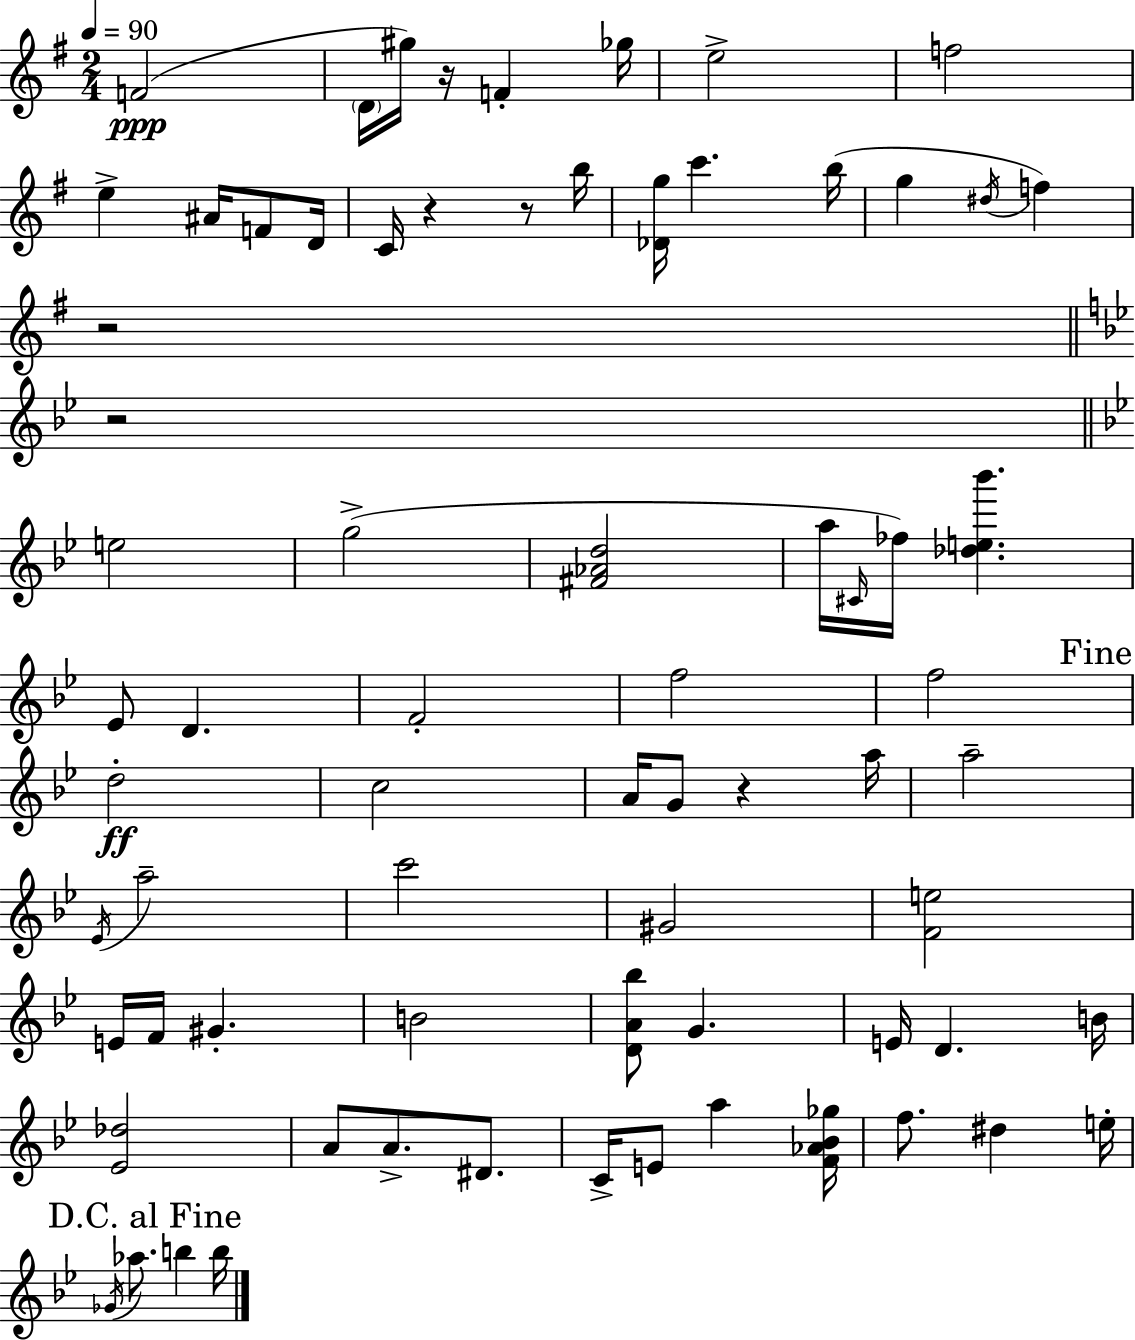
X:1
T:
M:2/4
L:1/8
Q:1/4=90
K:Em
(!ppp!=F4 | D/2 ^g/2) z/2 .=F2 _g/2 | !accent!e4 | =f4 |
!accent!e2 ^A/2 =F D/2 | C/2 z2 z b/2 | [_Dg]/2 c'3 (b/2 | g2 {/^d/2} =f2) |
z4 ||
K:Gm
z4 ||
K:Gm
=e4 | (!accent!g4 | [^F_Ad]4 | a/2 {^C/2} _f/2) [_d=eb']3 |
E D3 | .F4 | f4 | f4 "^Fine"|
!ff!.d4 | c4 | A/2 G z2 a/2 | !tenuto!a4 |
{/E/2} !tenuto!a4 | c'4 | ^G4 | [F=e]4 |
=E/2 F/2 .^G3 | =B4 | [DAb] G3 | =E/2 D3 =B/2 |
[E_d]4 | A !accent!A3/2 ^D3/2 | !accent!C/2 =E a2 [F_AB_g]/2 | f3/2 ^d2 .=e/2 |
{/_G/2} _a3/2 =b2 =b/2 "^D.C. al Fine"|]